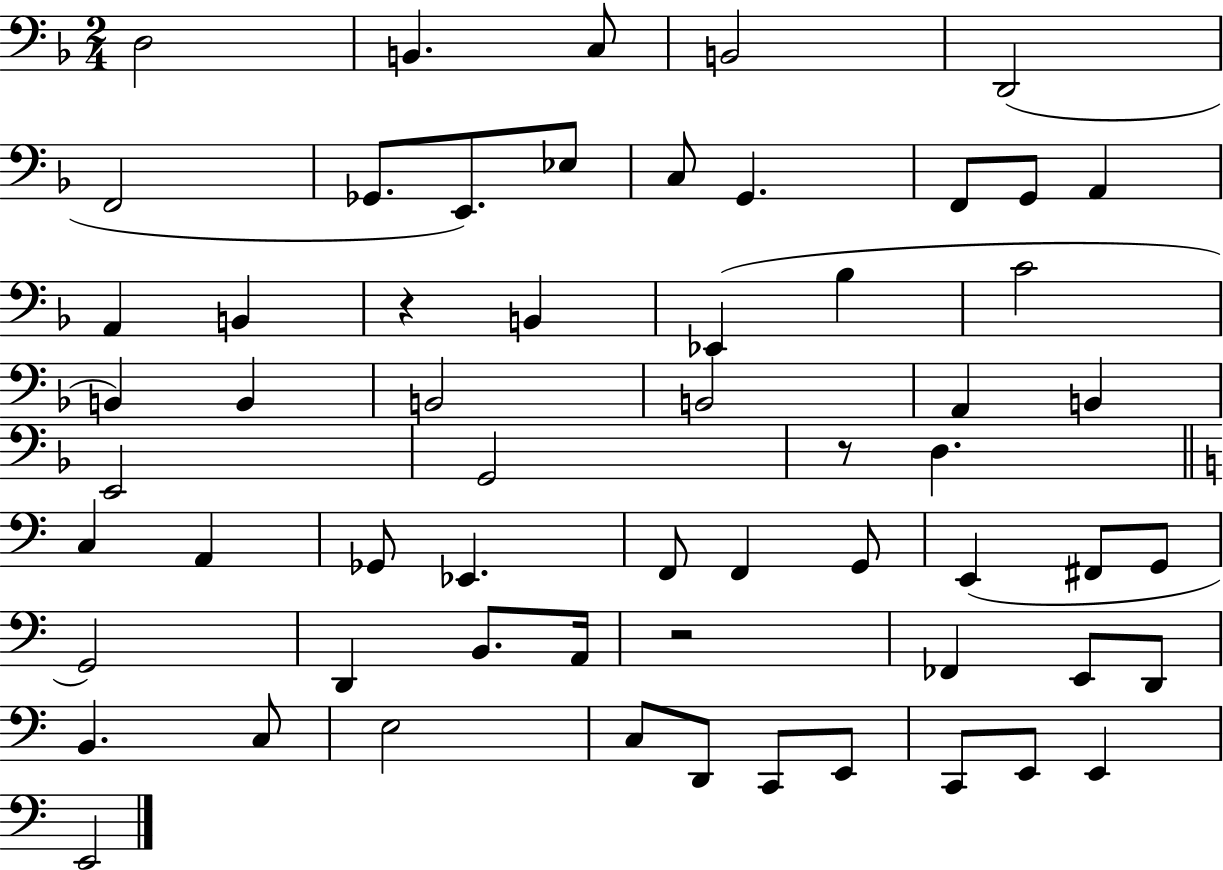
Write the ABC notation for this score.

X:1
T:
M:2/4
L:1/8
K:F clef=bass
D,4 | =B,,3 C, | =B,,4 | (D,,4 |
F,,4 | _G,,3/2 E,,3/2) _E, | C, G,,3 | F,, G,, A,,2 |
A,,2 =B,,2 | z2 =B,,2 | (_E,,2 B,2 | C4 |
=B,,2) =B,,2 | =B,,4 | =B,,4 | A,,2 =B,,2 |
E,,4 | G,,4 | z D,3 ||
K:C clef=bass
C,2 A,,2 | _G,, _E,,3 | F,, F,,2 G,, | (E,,2 ^F,, G,, |
G,,4) | D,,2 B,,3/2 A,,/2 | z4 | _F,,2 E,, D,, |
B,,3 C, | E,4 | C, D,, C,, E,, | C,, E,, E,,2 |
E,,4 |]